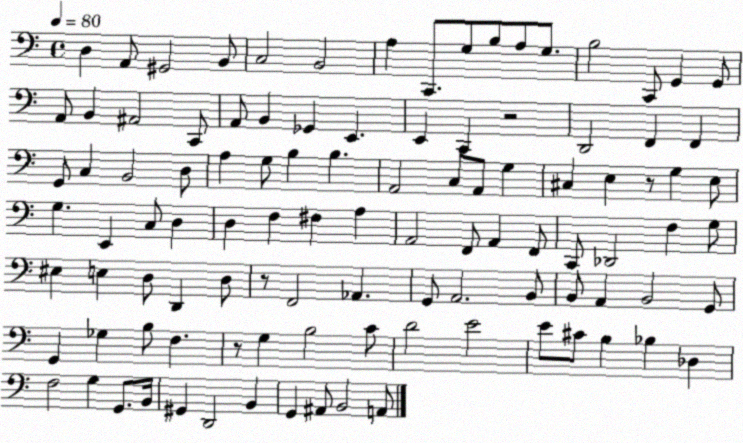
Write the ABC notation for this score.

X:1
T:
M:C
L:1/8
Q:1/4=80
K:C clef=bass
D,2 A,, ^G,,4 B,, | C,4 B,,4 | A,2 C,,3/2 G, B, A, G,3/2 | B,4 C,, G,,2 G,, |
A,, B,,2 ^A,,4 C,, | A,, B,,2 _G,,2 E,,3 | E,,2 C,,2 z4 | D,,4 F,,2 F,,2 |
G,, C,2 B,,4 D, | A,2 G, B,2 B,3 | A,,4 C, A,, G,2 | ^C,2 E,2 z G,2 E, |
G,3 E,,2 C, D,2 | D,2 F,2 ^F,2 A,2 | A,,4 F,, A,,2 F,, | C,, _D,,4 F,2 G, |
^E,2 =E,2 D, D,,2 D, | z F,,4 _A,,3 | G,, A,,6 B,, | B,, A,,2 B,,4 G,, |
G,,2 _G,2 B, F,3 | z G,2 B,4 C | D4 E4 | E ^C B,2 _B,2 _D,2 |
F,4 G,2 G,,3/2 B,,/2 | ^G,,2 D,,4 B,,2 | G,,2 ^A,, B,,4 =A,, |]